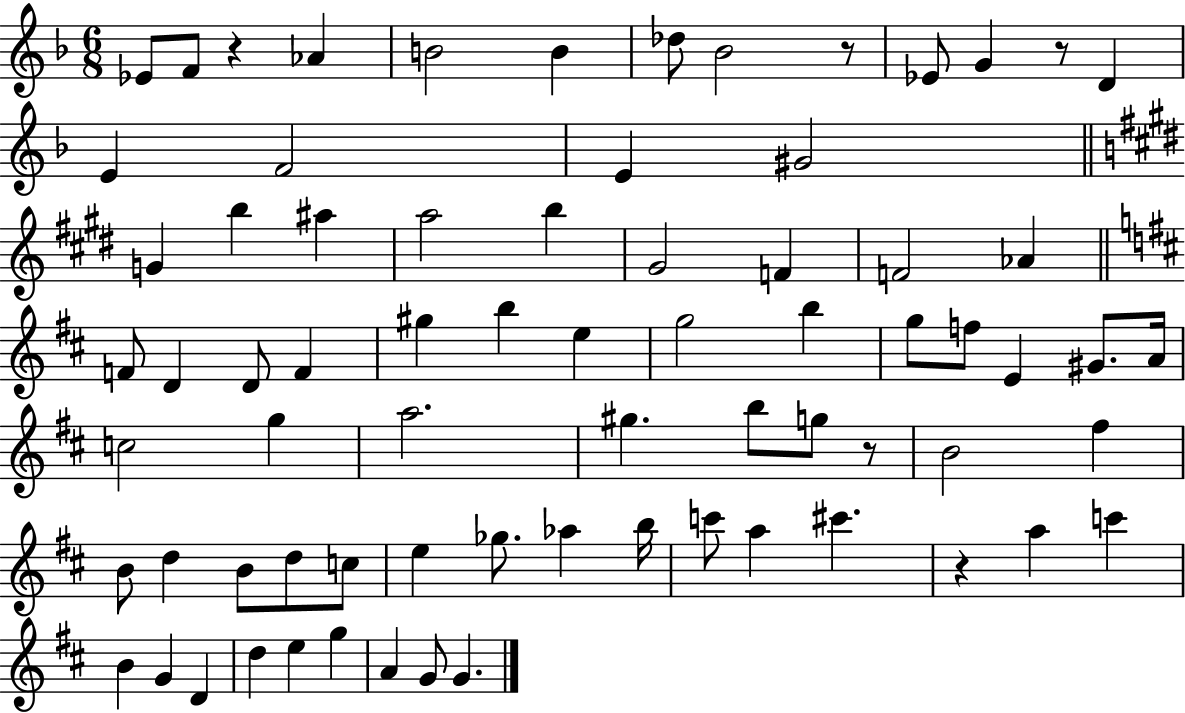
X:1
T:
M:6/8
L:1/8
K:F
_E F z2 _A2 | =B4 =B2 | _d B4 z | _E G2 z D2 |
E2 F4 | E2 ^G4 ||
K:E
=G2 b2 ^a2 | a4 b2 | G4 =F2 | =F4 _A2 ||
K:D
=F D2 D =F2 | ^g2 b2 e2 | g4 b2 | g =f E2 ^G3/2 A/2 |
=c4 g2 | a6 | ^g3 b =g z | B4 f2 |
B d2 B d =c | e2 _g3/2 _a2 b/2 | =c' a2 ^c'3 | z2 a2 =c'2 |
B2 G2 D2 | d2 e2 g2 | A2 G G3 |]